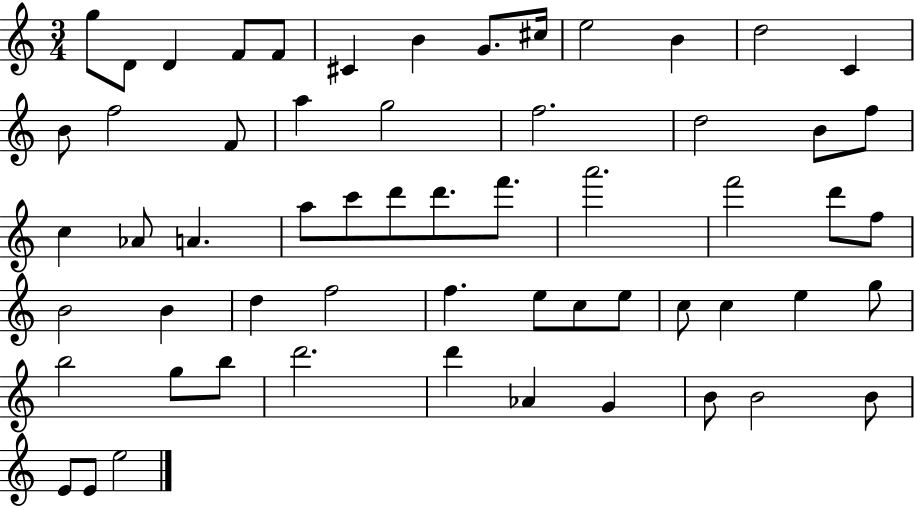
X:1
T:
M:3/4
L:1/8
K:C
g D D2 F F | ^C2 B2 G3/2 ^c/2 | e4 B2 | d4 C2 |
B f4 F | a2 g4 | f6 | d4 B f |
c2 _A =A3 | a c' d' d'3/2 f'3/2 | a'6 | f'4 d' f |
B4 B2 | d2 f4 | f3 e c e | c c2 e2 g |
b4 g b | d'6 | d'2 _A2 G2 | B B4 B |
E E e4 |]